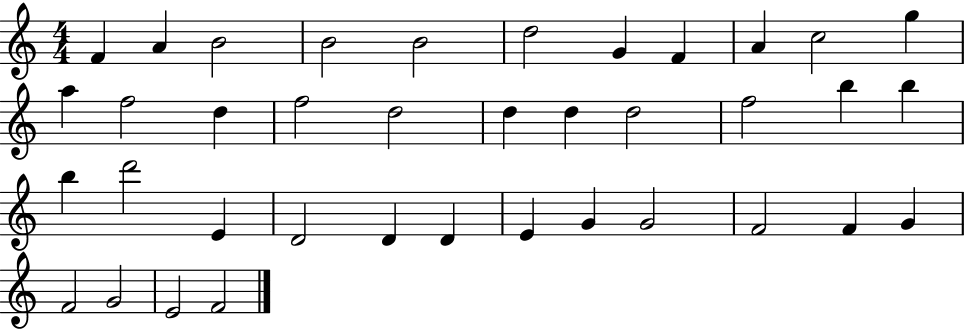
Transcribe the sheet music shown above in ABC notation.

X:1
T:
M:4/4
L:1/8
K:C
F2 A2 B4 | B4 B4 | d4 G2 F2 | A2 c4 g2 |
a2 f4 d2 | f4 d4 | d2 d2 d4 | f4 b2 b2 |
b2 d'4 E2 | D4 D2 D2 | E2 G2 G4 | F4 F2 G2 |
F4 G4 | E4 F4 |]